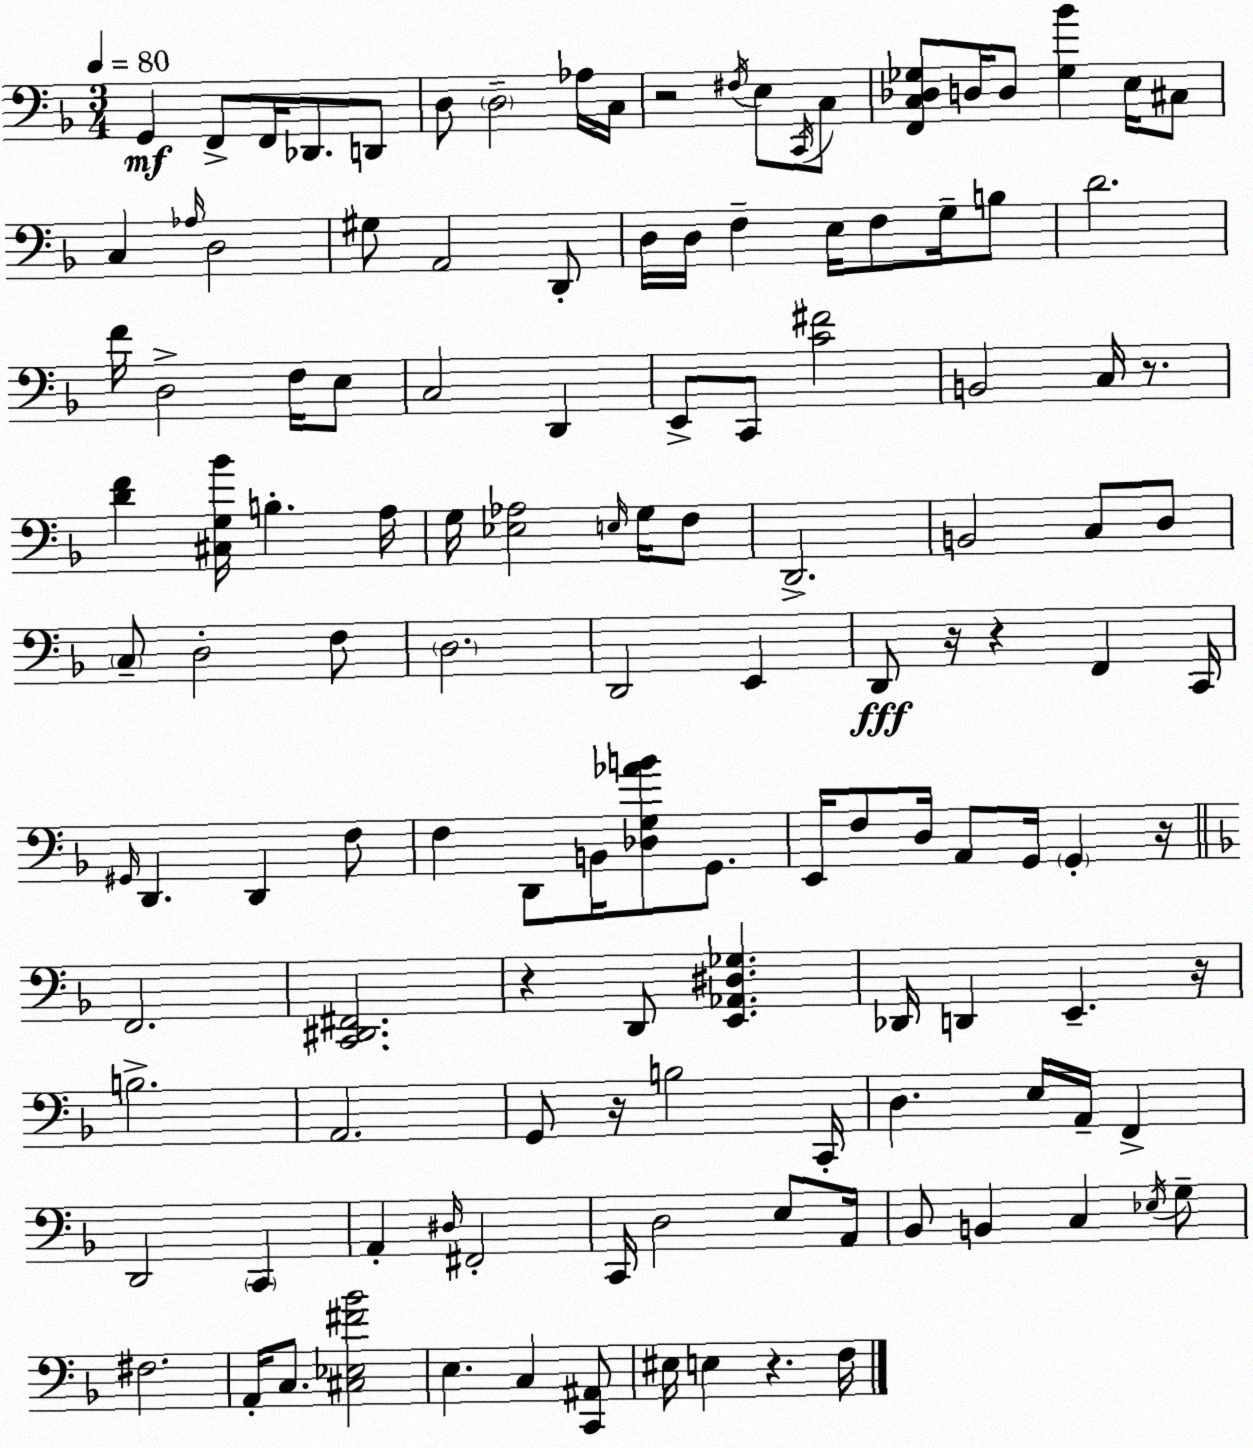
X:1
T:
M:3/4
L:1/8
Q:1/4=80
K:Dm clef=bass
!mf!G,,2 !accent!F,, F,,/2 _D,,3/2 =D,, | D, !tenuto!D,4 _A,/2 C,/2 | z4 {/^F,/2} E, {/C,,/2} C, | [F,,C,_D,_G,] =D,/2 =D, [_G,B]2 E,/2 ^C, |
C,2 {_A,/2} D,4 | ^G, A,,4 .D,, | D,/2 D,/2 !tenuto!F,2 E,/2 F, !tenuto!G,/2 =B, | D6 |
F/2 !accent!D,4 F,/2 E, | C,4 D,,2 | !accent!E,, C,, [C^F]4 | =B,,4 C,/2 z3/2 |
[DF]2 [^C,G,B]/2 .=B,3 A,/2 | G,/2 [_E,_A,]4 {=E,/2} G,/2 F, | !accent!D,,6 | =B,,4 C, D, |
!tenuto!C, .D,4 F, | D,6 | D,,4 E,,2 | !fff!D,, z/2 z2 F,,2 C,,/2 |
{^G,,/2} D,,3 D,,2 F, | F,2 D,, =B,,/2 [_D,G,_A=B] G,,3/2 | E,,/2 F, D,/2 A,, G,,/2 .G,,2 z/2 ||
K:F clef=bass
F,,6 | [C,,^D,,^F,,]6 | z2 D,, [E,,_A,,^D,_G,]3 | _D,,/2 =D,,2 !tenuto!E,,3 z/2 |
!accent!=B,6 | A,,6 | G,, z/2 =B,4 .C,,/2 | D,3 E,/2 !tenuto!A,,/2 !accent!F,,2 |
D,,4 C,,2 | .A,,2 {^D,/2} .^F,,4 | C,,/2 D,4 E, A,,/2 | B,, =B,,2 C,2 {/_E,/2} !tenuto!G, |
^F,6 | .A,,/2 C,3/2 [^C,_E,^FB]4 | E,3 C,2 [C,,^A,,] | ^E,/2 =E,2 z3 F,/2 |]